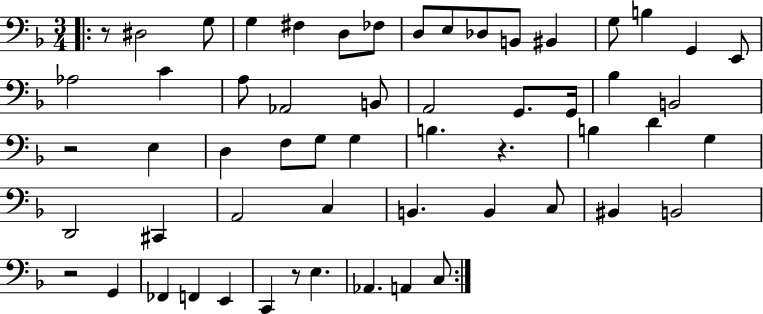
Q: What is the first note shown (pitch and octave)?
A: D#3